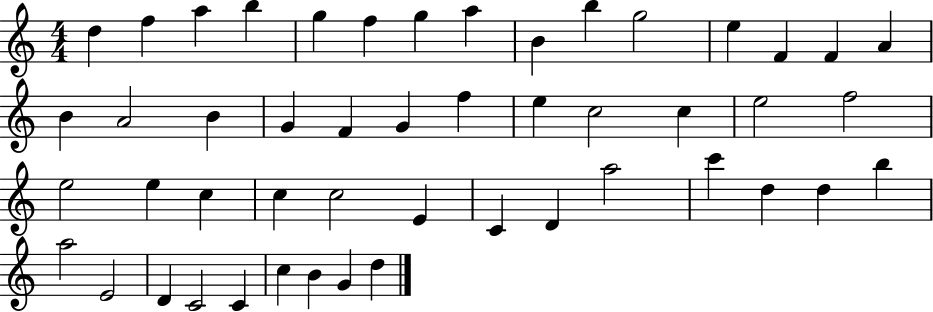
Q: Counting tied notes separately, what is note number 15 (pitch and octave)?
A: A4